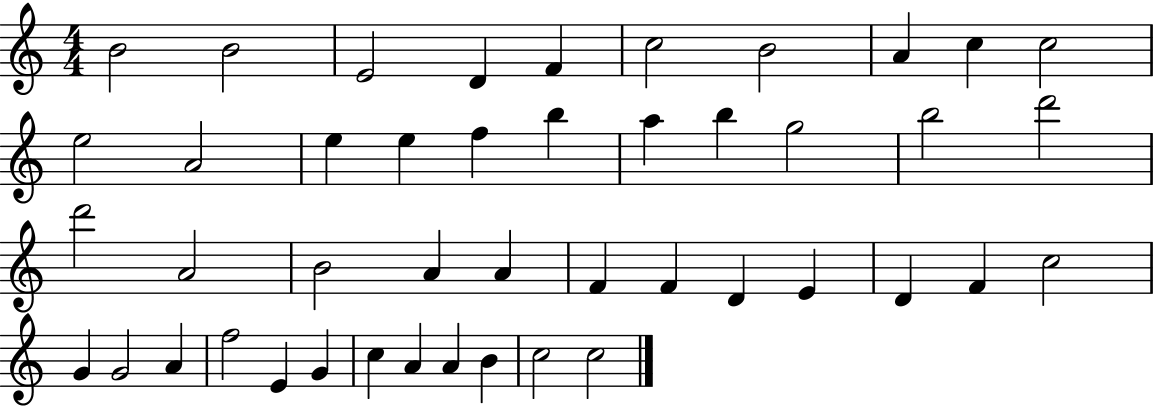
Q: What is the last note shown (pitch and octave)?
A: C5